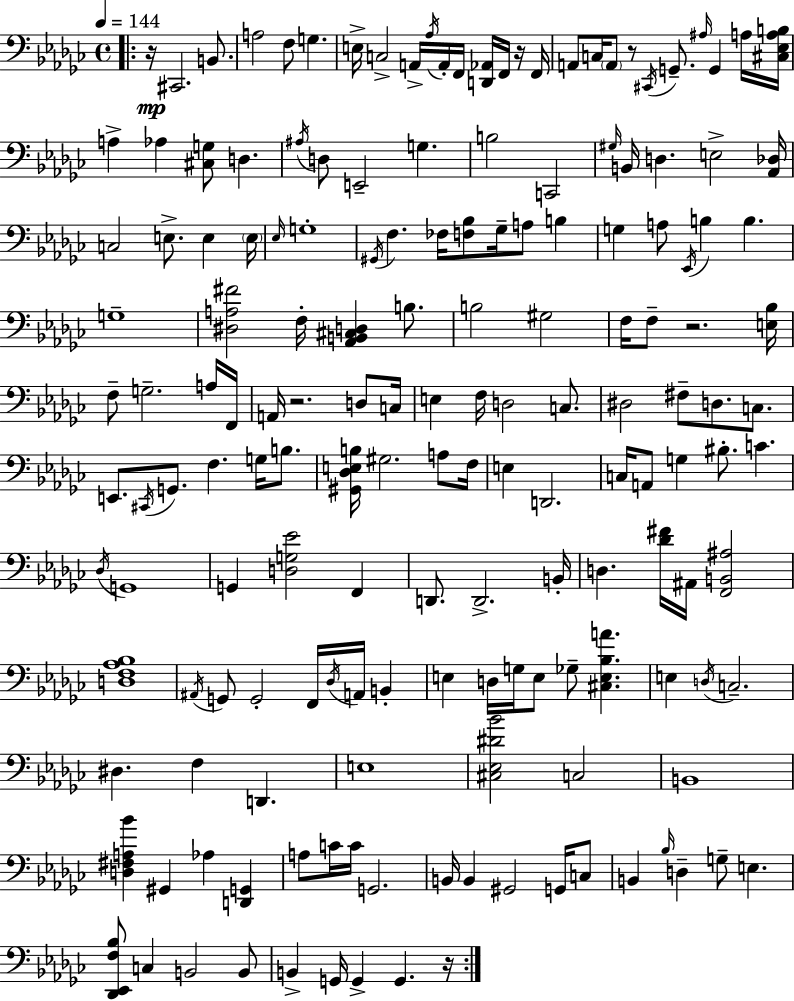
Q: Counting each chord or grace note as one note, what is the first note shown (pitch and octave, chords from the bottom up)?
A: C#2